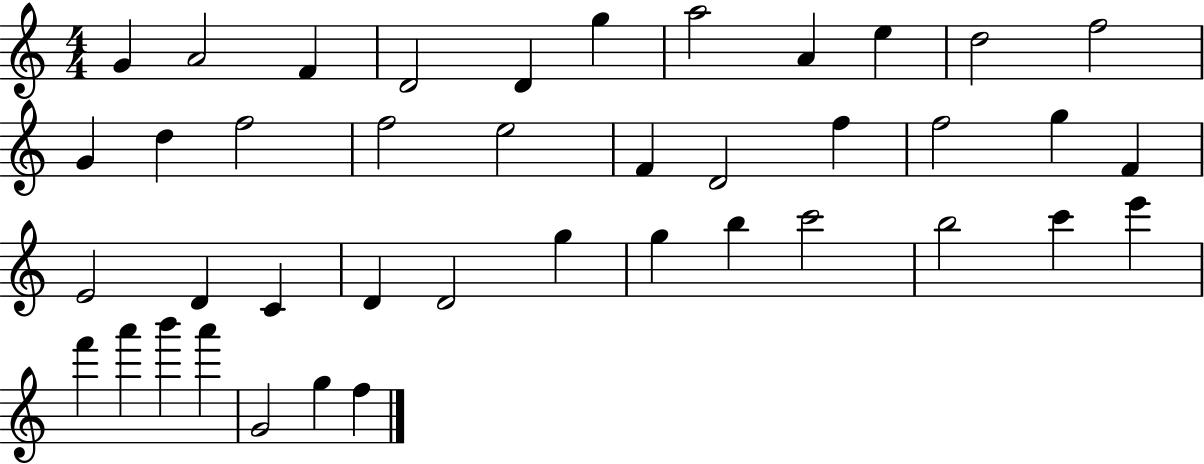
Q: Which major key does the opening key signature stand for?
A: C major